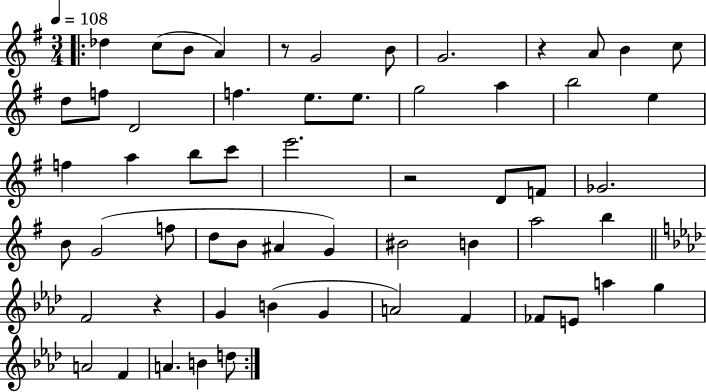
{
  \clef treble
  \numericTimeSignature
  \time 3/4
  \key g \major
  \tempo 4 = 108
  \repeat volta 2 { \bar ".|:" des''4 c''8( b'8 a'4) | r8 g'2 b'8 | g'2. | r4 a'8 b'4 c''8 | \break d''8 f''8 d'2 | f''4. e''8. e''8. | g''2 a''4 | b''2 e''4 | \break f''4 a''4 b''8 c'''8 | e'''2. | r2 d'8 f'8 | ges'2. | \break b'8 g'2( f''8 | d''8 b'8 ais'4 g'4) | bis'2 b'4 | a''2 b''4 | \break \bar "||" \break \key f \minor f'2 r4 | g'4 b'4( g'4 | a'2) f'4 | fes'8 e'8 a''4 g''4 | \break a'2 f'4 | a'4. b'4 d''8 | }
}